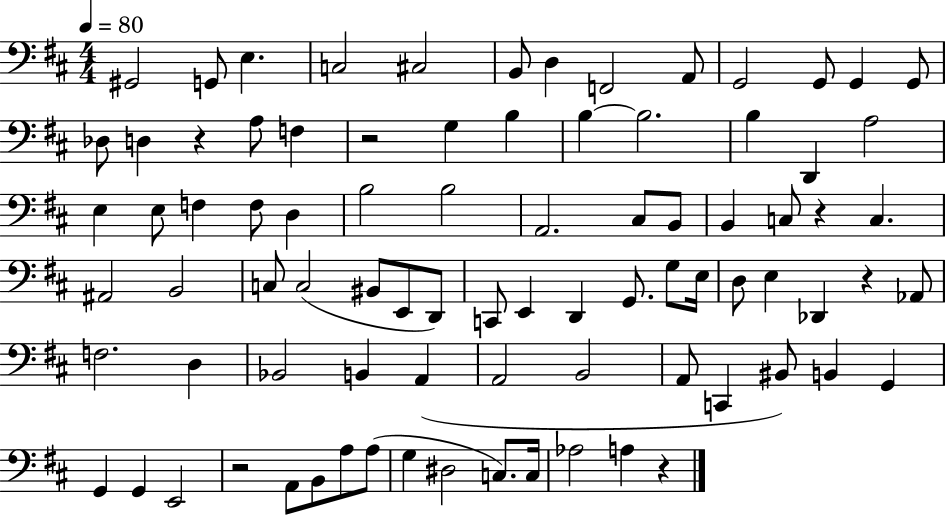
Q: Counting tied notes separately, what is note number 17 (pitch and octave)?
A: F3